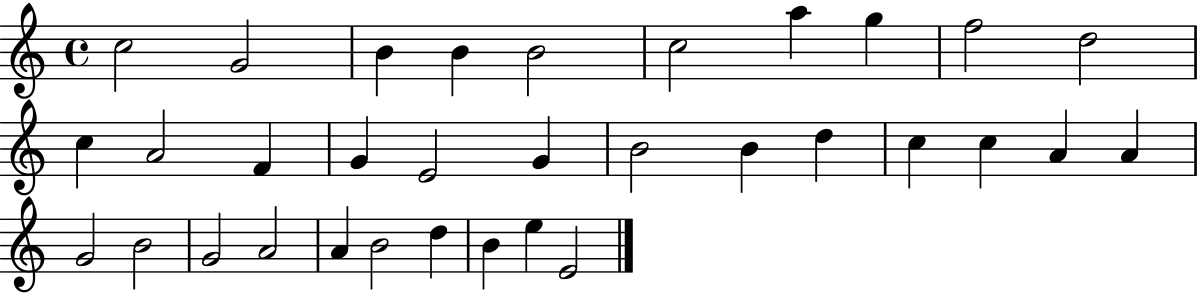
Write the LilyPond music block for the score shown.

{
  \clef treble
  \time 4/4
  \defaultTimeSignature
  \key c \major
  c''2 g'2 | b'4 b'4 b'2 | c''2 a''4 g''4 | f''2 d''2 | \break c''4 a'2 f'4 | g'4 e'2 g'4 | b'2 b'4 d''4 | c''4 c''4 a'4 a'4 | \break g'2 b'2 | g'2 a'2 | a'4 b'2 d''4 | b'4 e''4 e'2 | \break \bar "|."
}